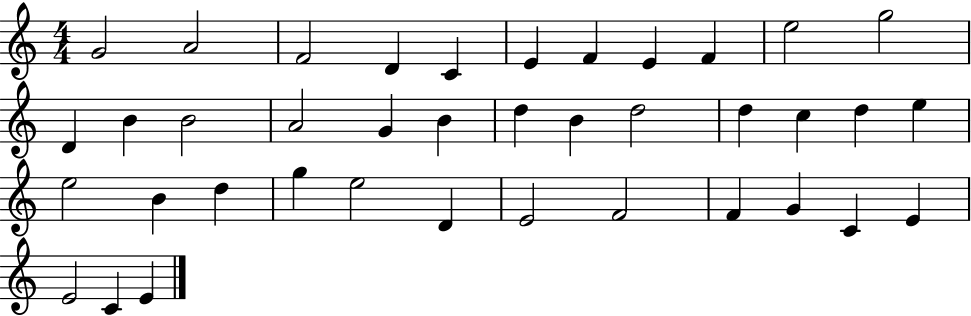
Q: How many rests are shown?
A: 0